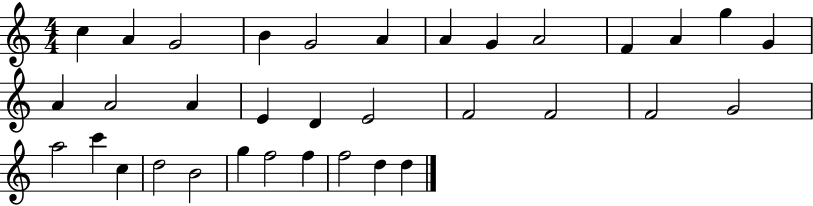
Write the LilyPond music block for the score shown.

{
  \clef treble
  \numericTimeSignature
  \time 4/4
  \key c \major
  c''4 a'4 g'2 | b'4 g'2 a'4 | a'4 g'4 a'2 | f'4 a'4 g''4 g'4 | \break a'4 a'2 a'4 | e'4 d'4 e'2 | f'2 f'2 | f'2 g'2 | \break a''2 c'''4 c''4 | d''2 b'2 | g''4 f''2 f''4 | f''2 d''4 d''4 | \break \bar "|."
}